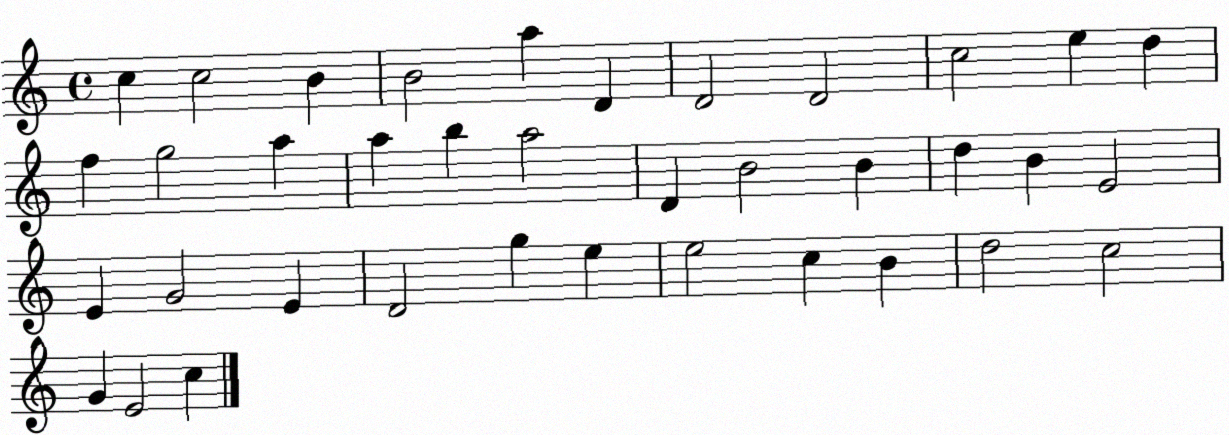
X:1
T:
M:C
L:1/8
K:C
c2 c4 B2 | B4 a2 D2 | D4 D4 | c4 e2 d2 |
f2 g4 a2 | a2 b2 a4 | D2 B4 B2 | d2 B2 E4 |
E2 G4 E2 | D4 g2 e2 | e4 c2 B2 | d4 c4 |
G2 E4 c2 |]